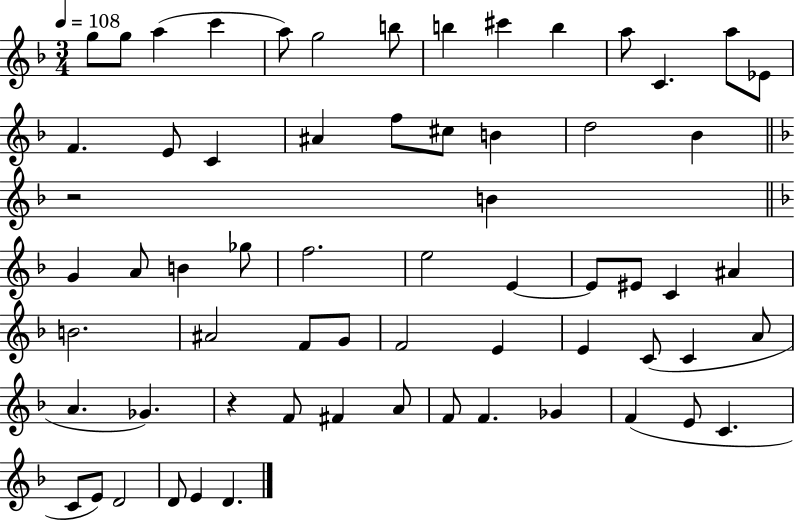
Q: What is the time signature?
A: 3/4